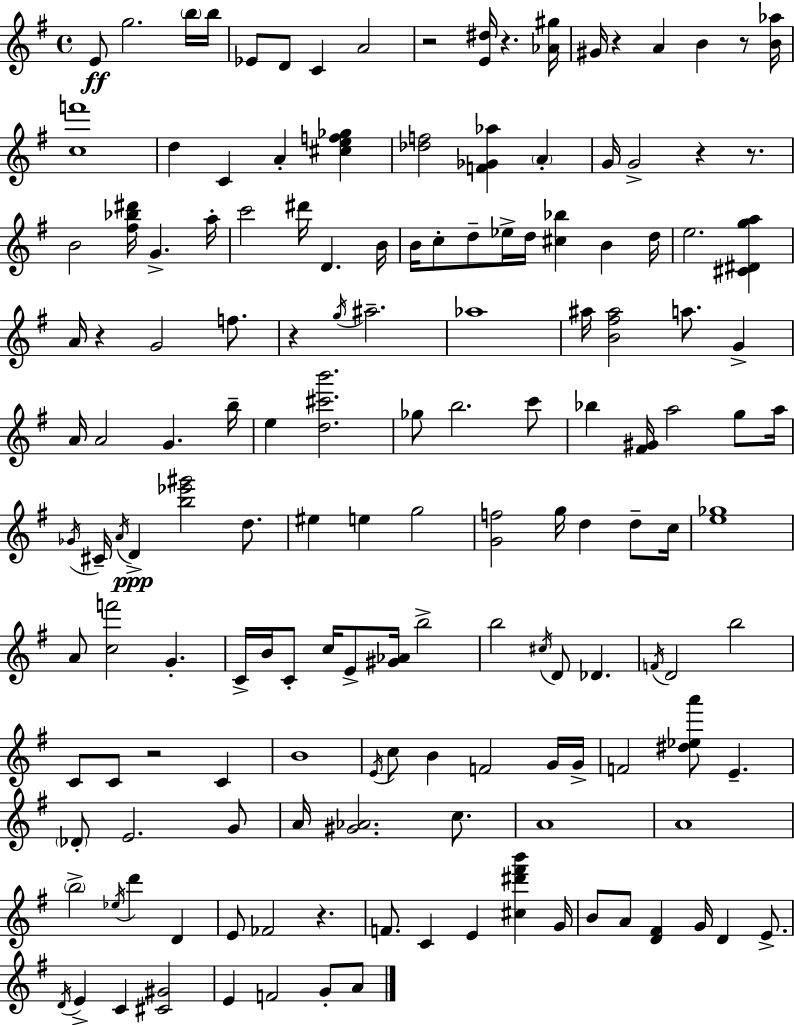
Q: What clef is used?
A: treble